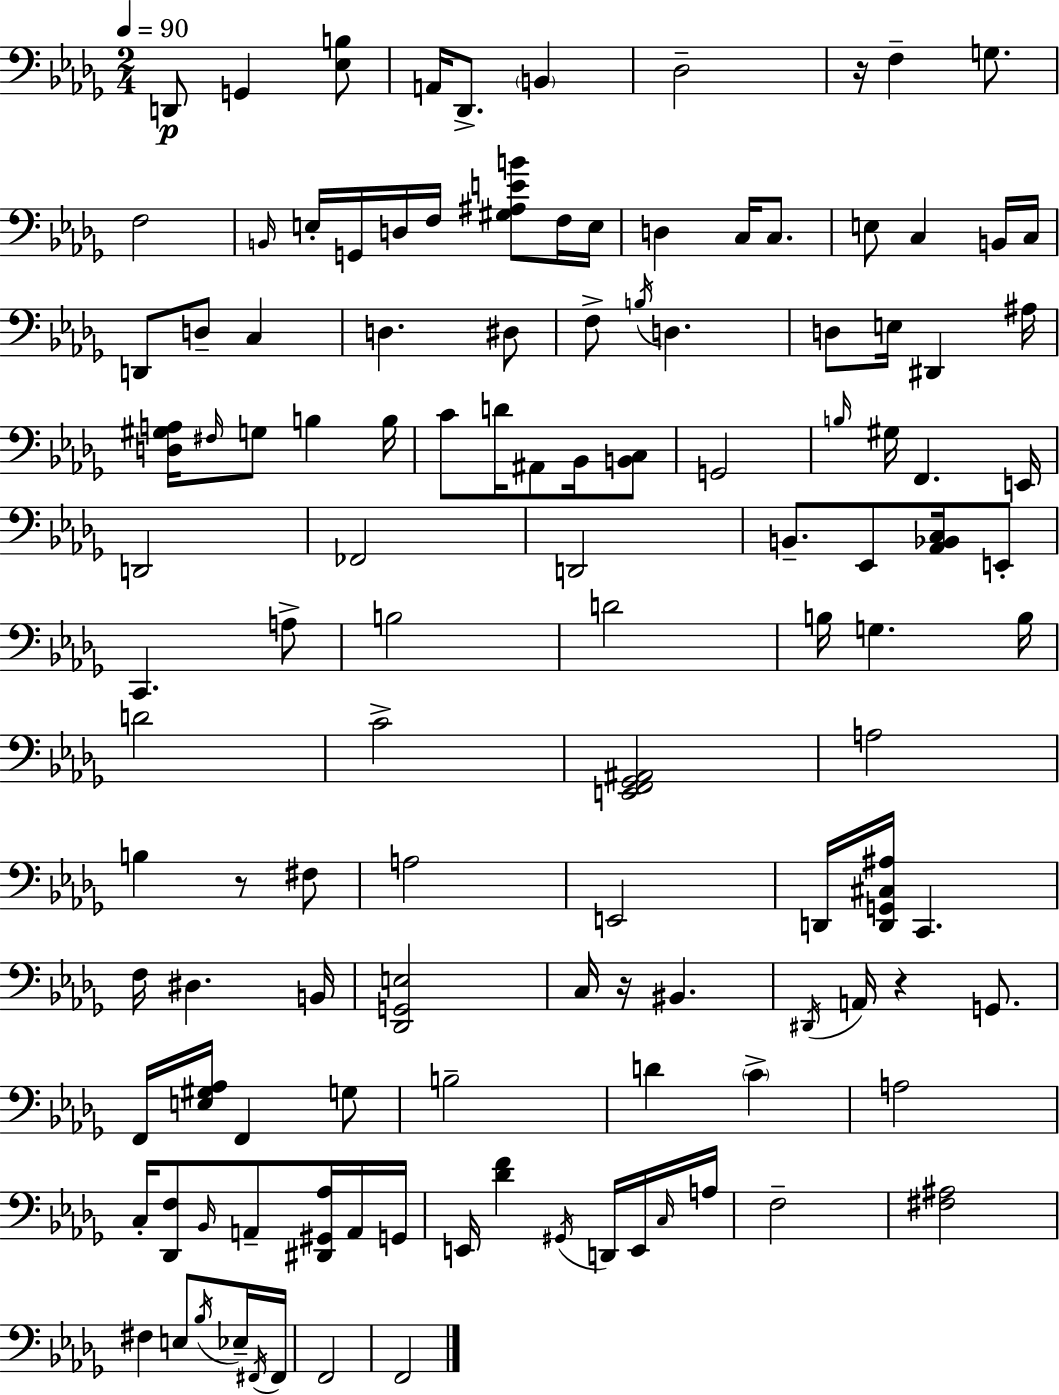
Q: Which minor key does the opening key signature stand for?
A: Bb minor